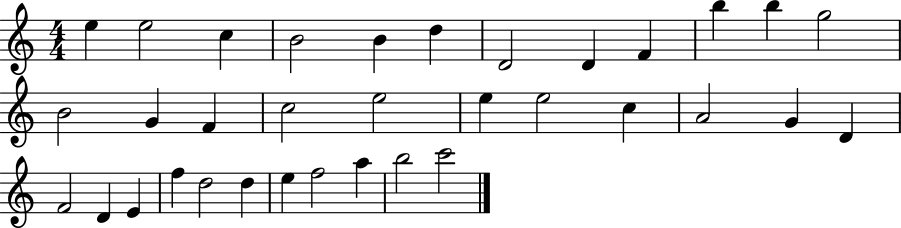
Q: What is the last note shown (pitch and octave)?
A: C6